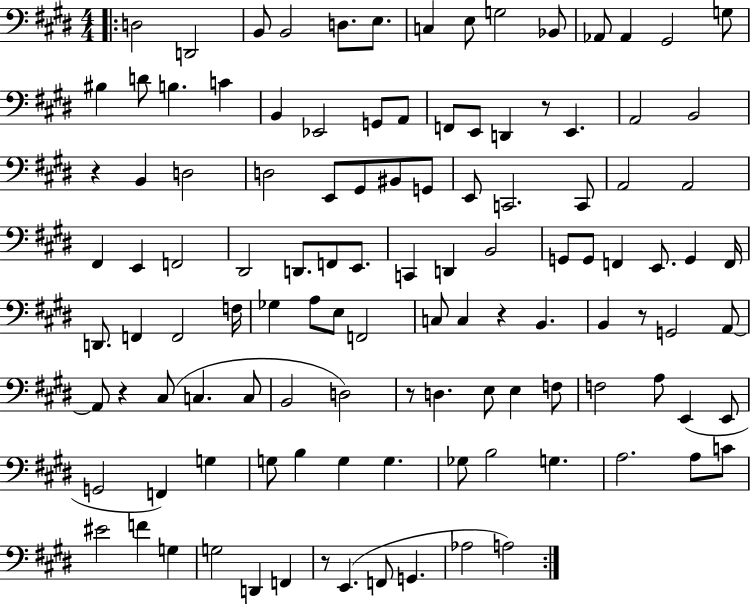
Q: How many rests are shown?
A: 7